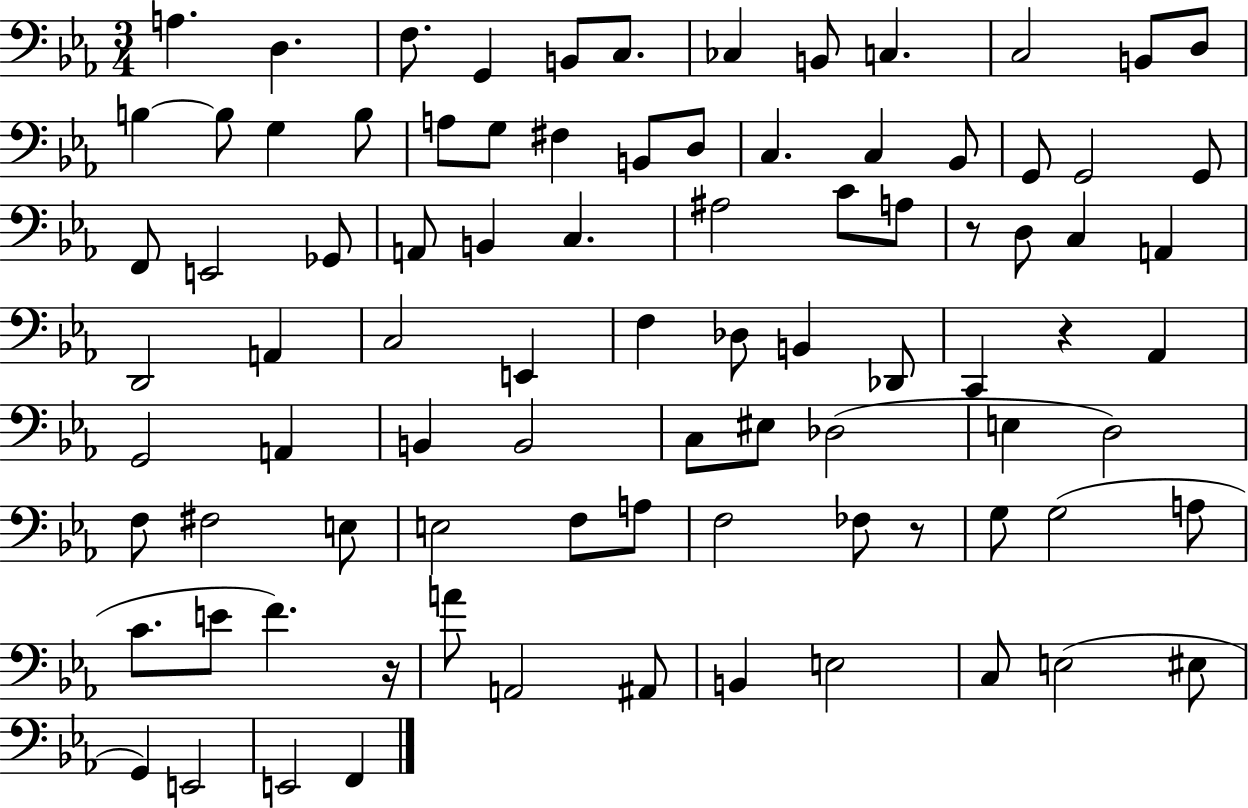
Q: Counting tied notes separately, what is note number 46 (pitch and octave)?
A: B2